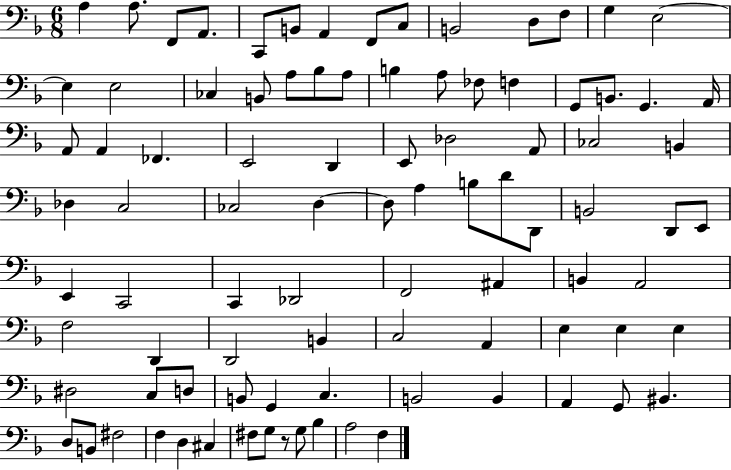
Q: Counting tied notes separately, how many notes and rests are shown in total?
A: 92